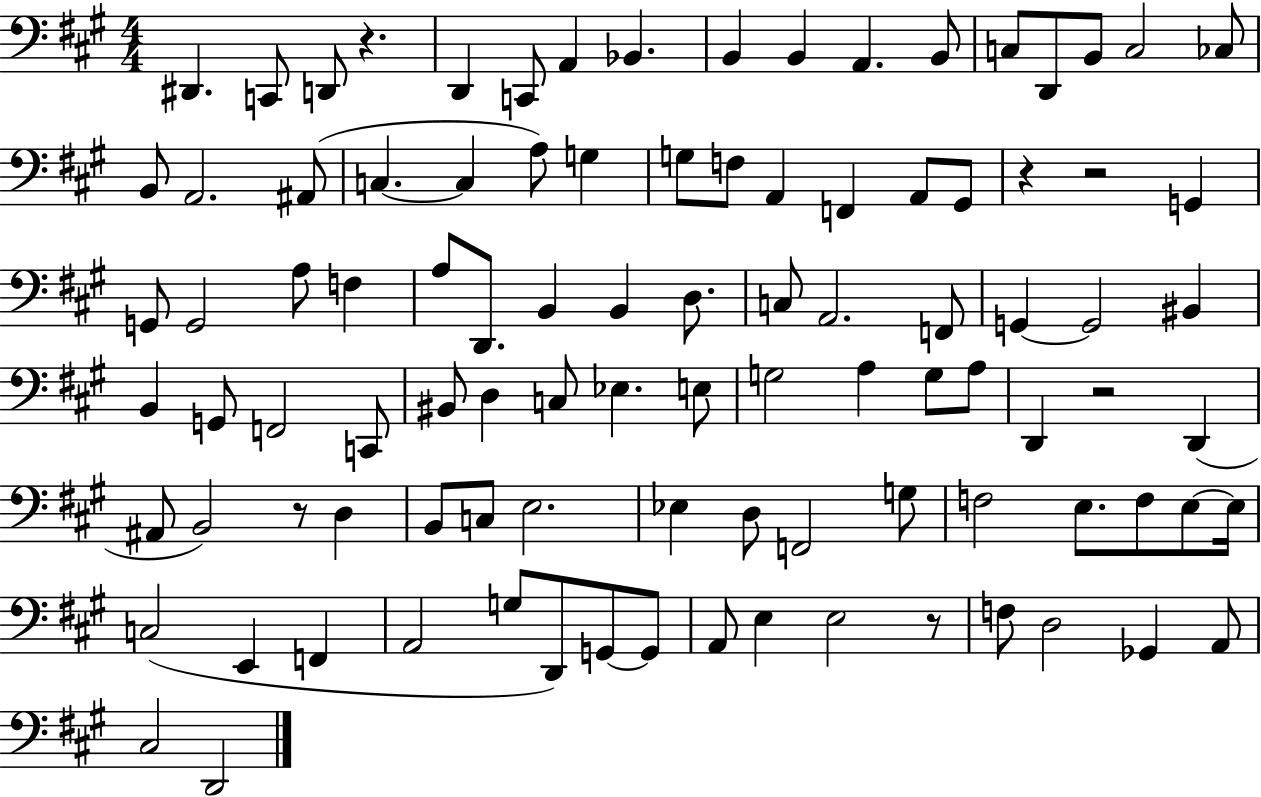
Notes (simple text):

D#2/q. C2/e D2/e R/q. D2/q C2/e A2/q Bb2/q. B2/q B2/q A2/q. B2/e C3/e D2/e B2/e C3/h Cb3/e B2/e A2/h. A#2/e C3/q. C3/q A3/e G3/q G3/e F3/e A2/q F2/q A2/e G#2/e R/q R/h G2/q G2/e G2/h A3/e F3/q A3/e D2/e. B2/q B2/q D3/e. C3/e A2/h. F2/e G2/q G2/h B#2/q B2/q G2/e F2/h C2/e B#2/e D3/q C3/e Eb3/q. E3/e G3/h A3/q G3/e A3/e D2/q R/h D2/q A#2/e B2/h R/e D3/q B2/e C3/e E3/h. Eb3/q D3/e F2/h G3/e F3/h E3/e. F3/e E3/e E3/s C3/h E2/q F2/q A2/h G3/e D2/e G2/e G2/e A2/e E3/q E3/h R/e F3/e D3/h Gb2/q A2/e C#3/h D2/h